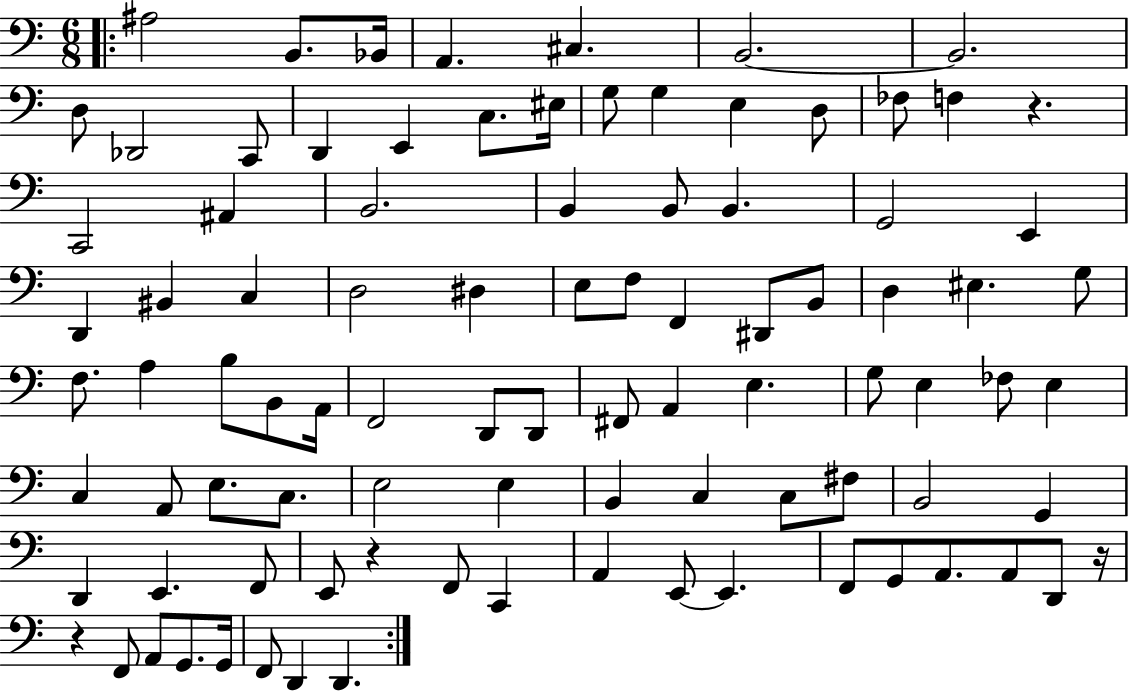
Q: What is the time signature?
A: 6/8